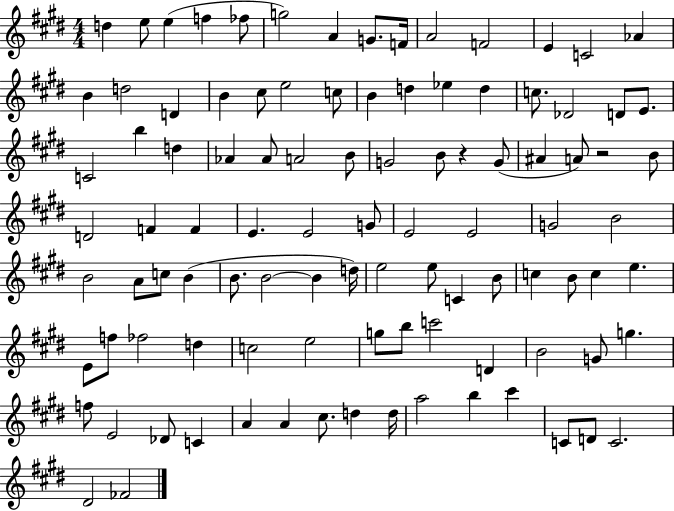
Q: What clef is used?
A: treble